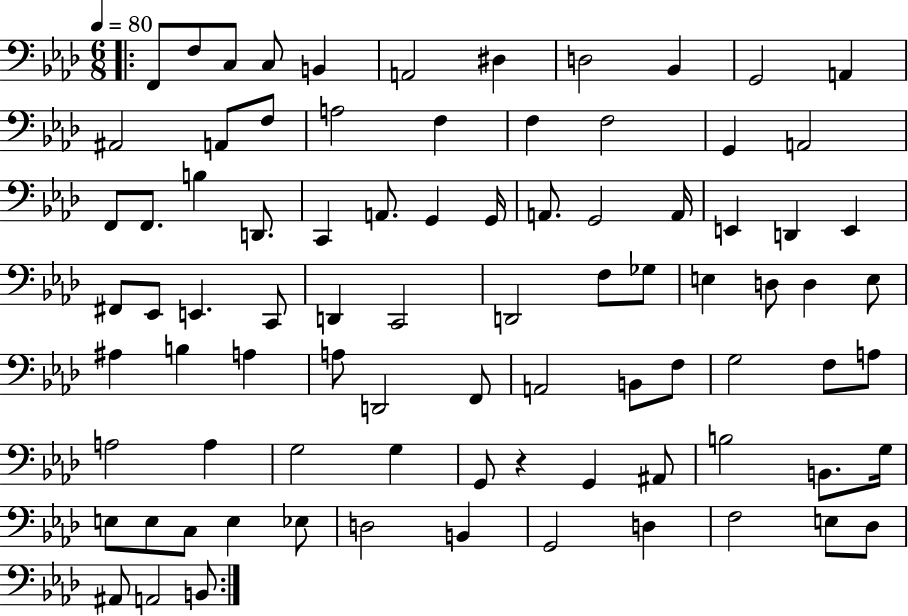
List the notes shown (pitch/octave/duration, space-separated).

F2/e F3/e C3/e C3/e B2/q A2/h D#3/q D3/h Bb2/q G2/h A2/q A#2/h A2/e F3/e A3/h F3/q F3/q F3/h G2/q A2/h F2/e F2/e. B3/q D2/e. C2/q A2/e. G2/q G2/s A2/e. G2/h A2/s E2/q D2/q E2/q F#2/e Eb2/e E2/q. C2/e D2/q C2/h D2/h F3/e Gb3/e E3/q D3/e D3/q E3/e A#3/q B3/q A3/q A3/e D2/h F2/e A2/h B2/e F3/e G3/h F3/e A3/e A3/h A3/q G3/h G3/q G2/e R/q G2/q A#2/e B3/h B2/e. G3/s E3/e E3/e C3/e E3/q Eb3/e D3/h B2/q G2/h D3/q F3/h E3/e Db3/e A#2/e A2/h B2/e